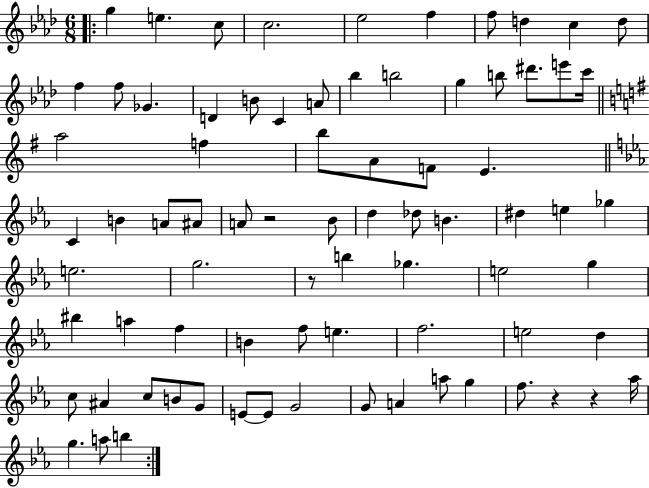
G5/q E5/q. C5/e C5/h. Eb5/h F5/q F5/e D5/q C5/q D5/e F5/q F5/e Gb4/q. D4/q B4/e C4/q A4/e Bb5/q B5/h G5/q B5/e D#6/e. E6/e C6/s A5/h F5/q B5/e A4/e F4/e E4/q. C4/q B4/q A4/e A#4/e A4/e R/h Bb4/e D5/q Db5/e B4/q. D#5/q E5/q Gb5/q E5/h. G5/h. R/e B5/q Gb5/q. E5/h G5/q B#5/q A5/q F5/q B4/q F5/e E5/q. F5/h. E5/h D5/q C5/e A#4/q C5/e B4/e G4/e E4/e E4/e G4/h G4/e A4/q A5/e G5/q F5/e. R/q R/q Ab5/s G5/q. A5/e B5/q